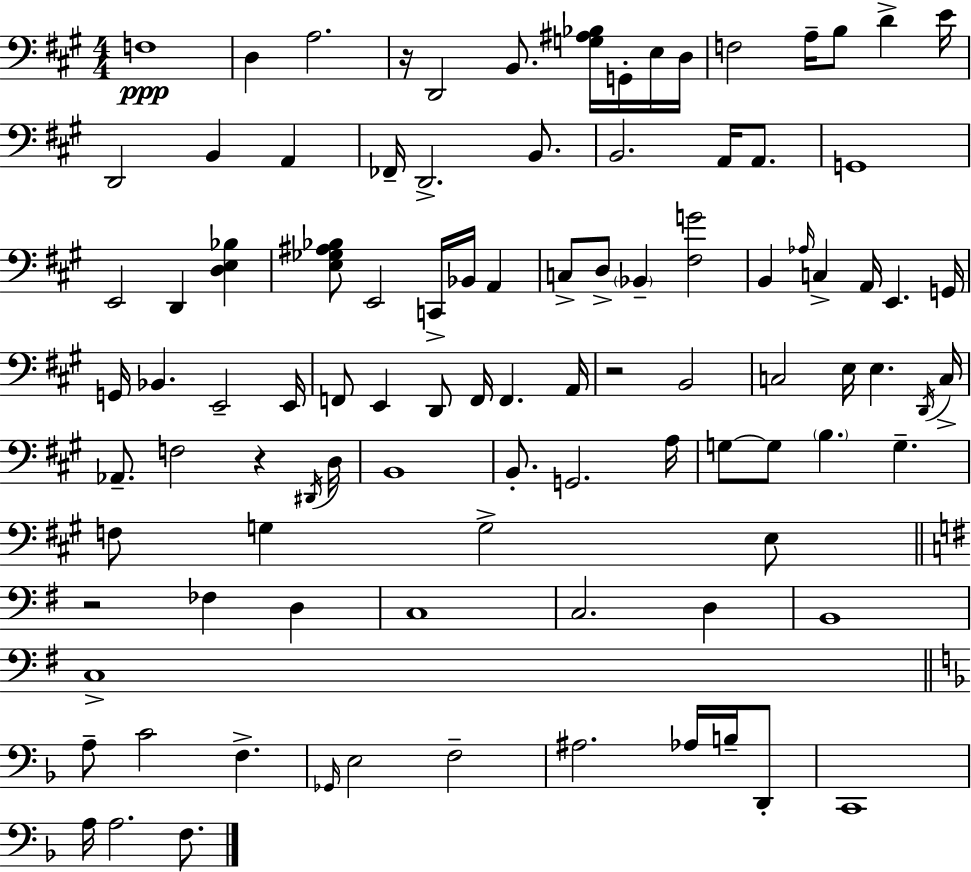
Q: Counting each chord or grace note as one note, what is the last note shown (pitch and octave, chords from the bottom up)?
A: F3